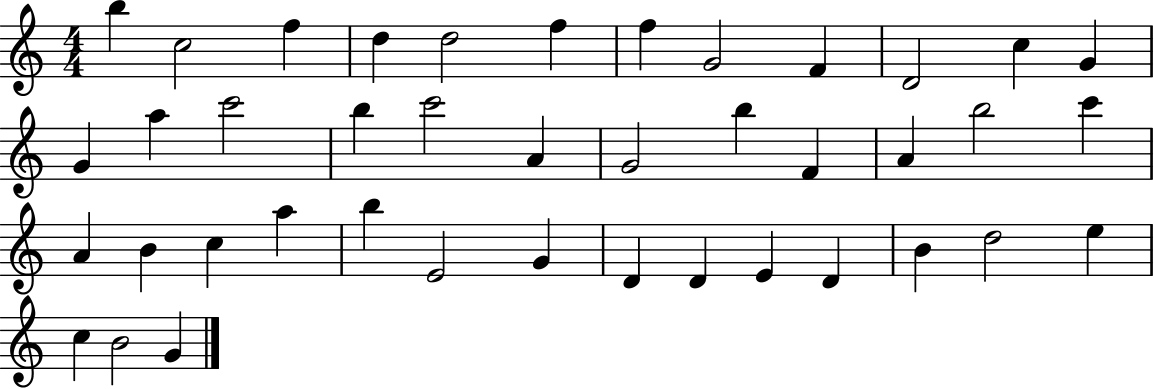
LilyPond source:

{
  \clef treble
  \numericTimeSignature
  \time 4/4
  \key c \major
  b''4 c''2 f''4 | d''4 d''2 f''4 | f''4 g'2 f'4 | d'2 c''4 g'4 | \break g'4 a''4 c'''2 | b''4 c'''2 a'4 | g'2 b''4 f'4 | a'4 b''2 c'''4 | \break a'4 b'4 c''4 a''4 | b''4 e'2 g'4 | d'4 d'4 e'4 d'4 | b'4 d''2 e''4 | \break c''4 b'2 g'4 | \bar "|."
}